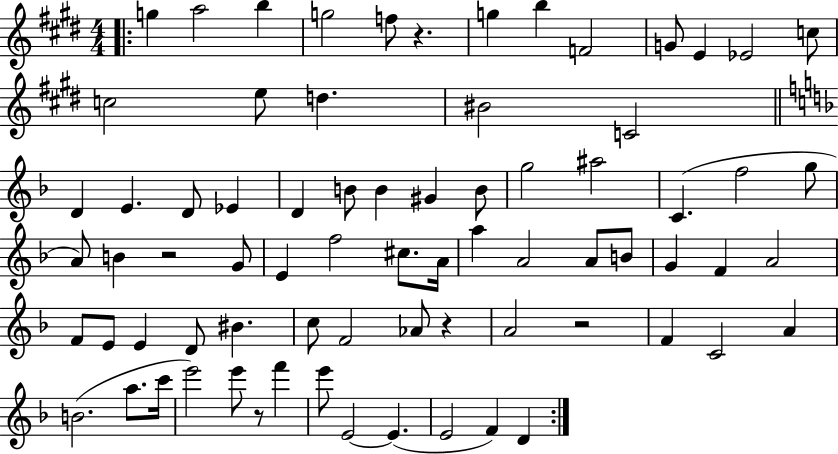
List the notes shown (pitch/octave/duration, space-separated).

G5/q A5/h B5/q G5/h F5/e R/q. G5/q B5/q F4/h G4/e E4/q Eb4/h C5/e C5/h E5/e D5/q. B#4/h C4/h D4/q E4/q. D4/e Eb4/q D4/q B4/e B4/q G#4/q B4/e G5/h A#5/h C4/q. F5/h G5/e A4/e B4/q R/h G4/e E4/q F5/h C#5/e. A4/s A5/q A4/h A4/e B4/e G4/q F4/q A4/h F4/e E4/e E4/q D4/e B#4/q. C5/e F4/h Ab4/e R/q A4/h R/h F4/q C4/h A4/q B4/h. A5/e. C6/s E6/h E6/e R/e F6/q E6/e E4/h E4/q. E4/h F4/q D4/q